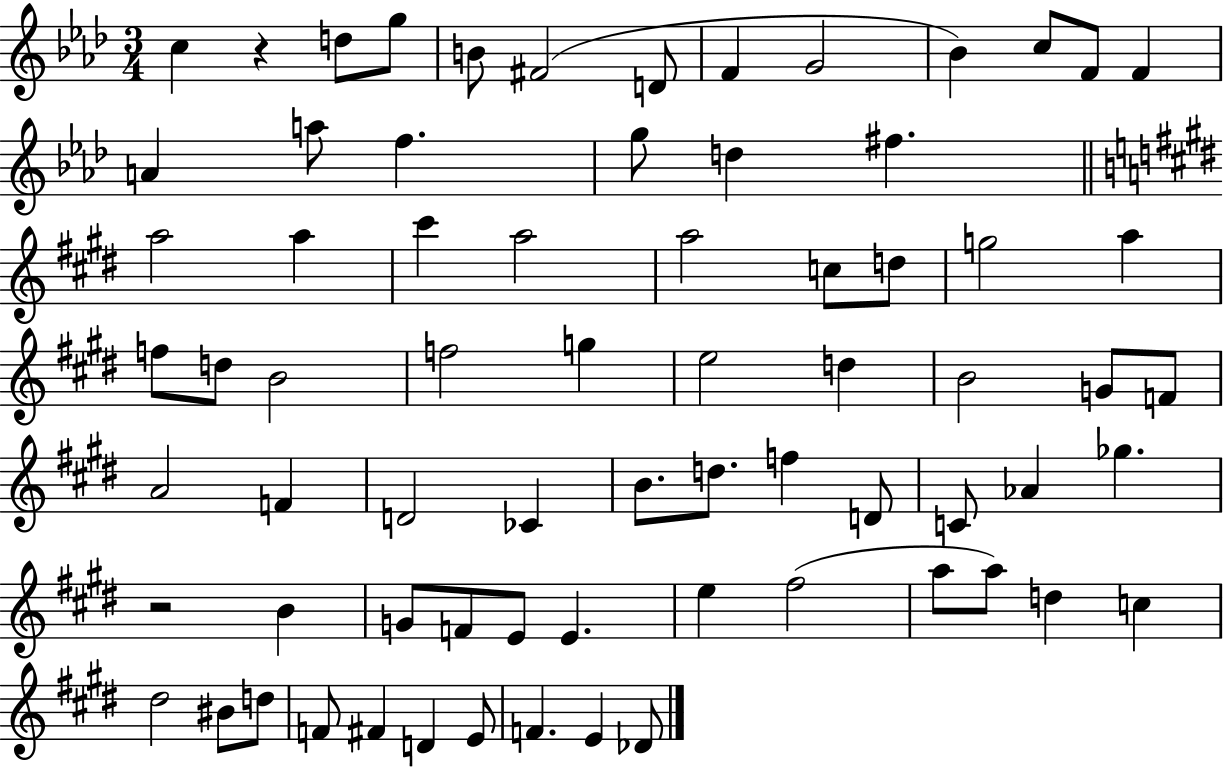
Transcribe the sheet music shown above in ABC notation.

X:1
T:
M:3/4
L:1/8
K:Ab
c2 z2 =d g | =B (^F4 =D | F2 G4 | B2) c F F2 |
=A2 =a f3 | g =d2 ^f3 ||
K:E
a4 a2 | c'2 a4 | a4 =c =d | =g4 a2 |
=f =d B4 | =f4 =g2 | e4 =d2 | B4 =G =F |
A4 =F2 | =D4 _C2 | B3/2 =d3/2 =f2 =D | =C _A2 _g3 |
z4 B2 | =G =F E E3 | e2 (f4 | a a) =d2 =c2 |
d4 ^B =d | =F ^F2 =D2 E | =F3 E2 _D |]